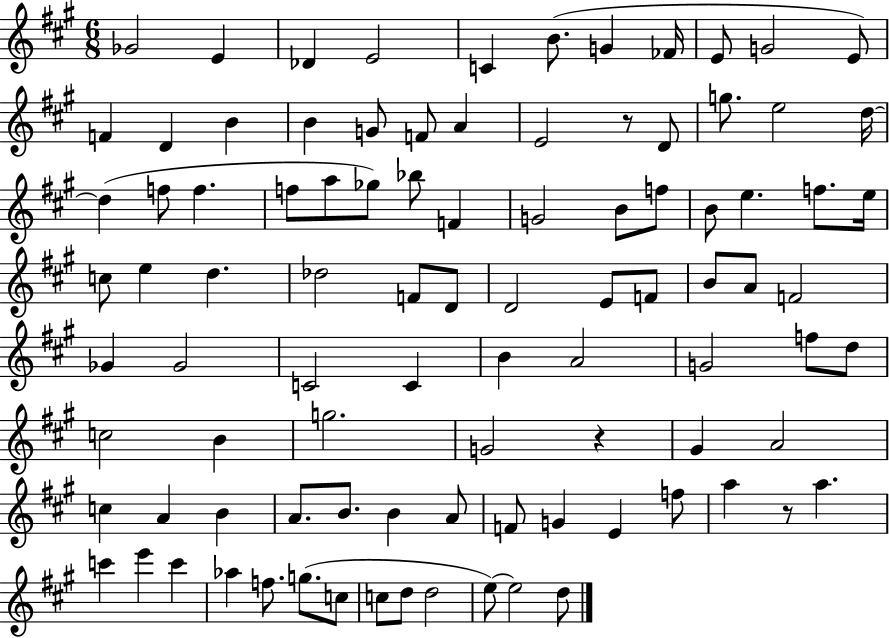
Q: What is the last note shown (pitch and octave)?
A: D5